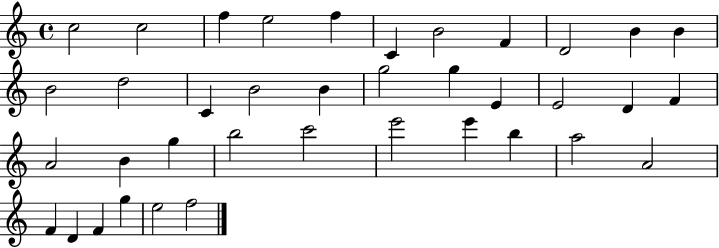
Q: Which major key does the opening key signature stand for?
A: C major